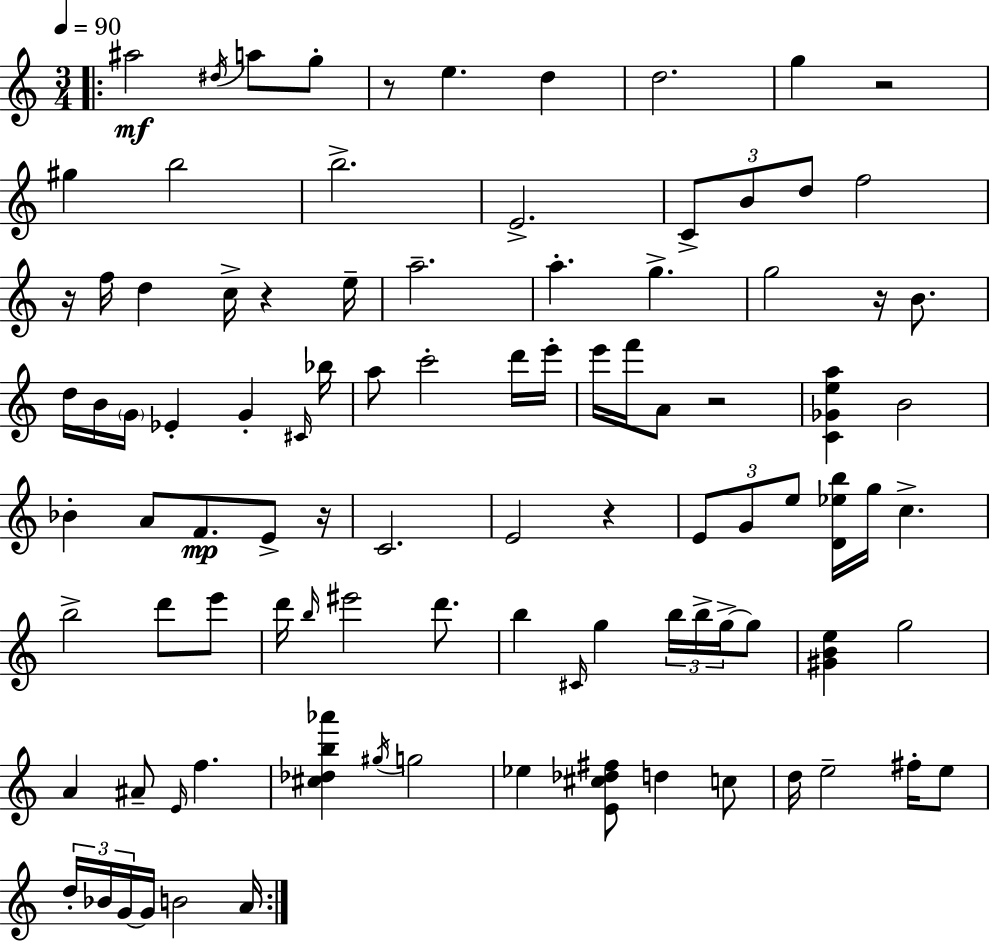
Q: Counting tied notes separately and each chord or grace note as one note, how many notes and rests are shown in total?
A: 98